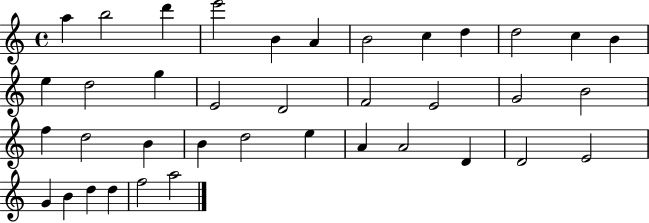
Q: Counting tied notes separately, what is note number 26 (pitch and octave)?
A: D5